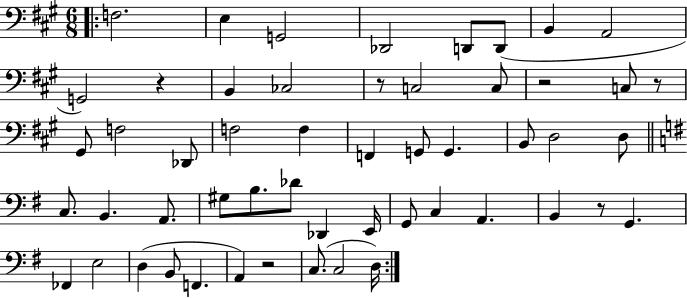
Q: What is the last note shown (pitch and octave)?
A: D3